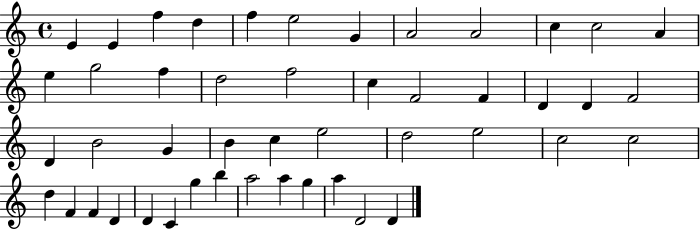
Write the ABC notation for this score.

X:1
T:
M:C
L:1/8
K:C
E2 E2 f2 d2 | f2 e4 G2 | A4 A4 | c2 c4 A2 |
e2 g4 f2 | d4 f4 | c2 F4 F2 | D2 D2 F4 |
D2 B4 G2 | B2 c2 e4 | d4 e4 | c4 c4 |
d2 F2 F2 D2 | D2 C2 g2 b2 | a4 a2 g2 | a2 D4 D2 |]